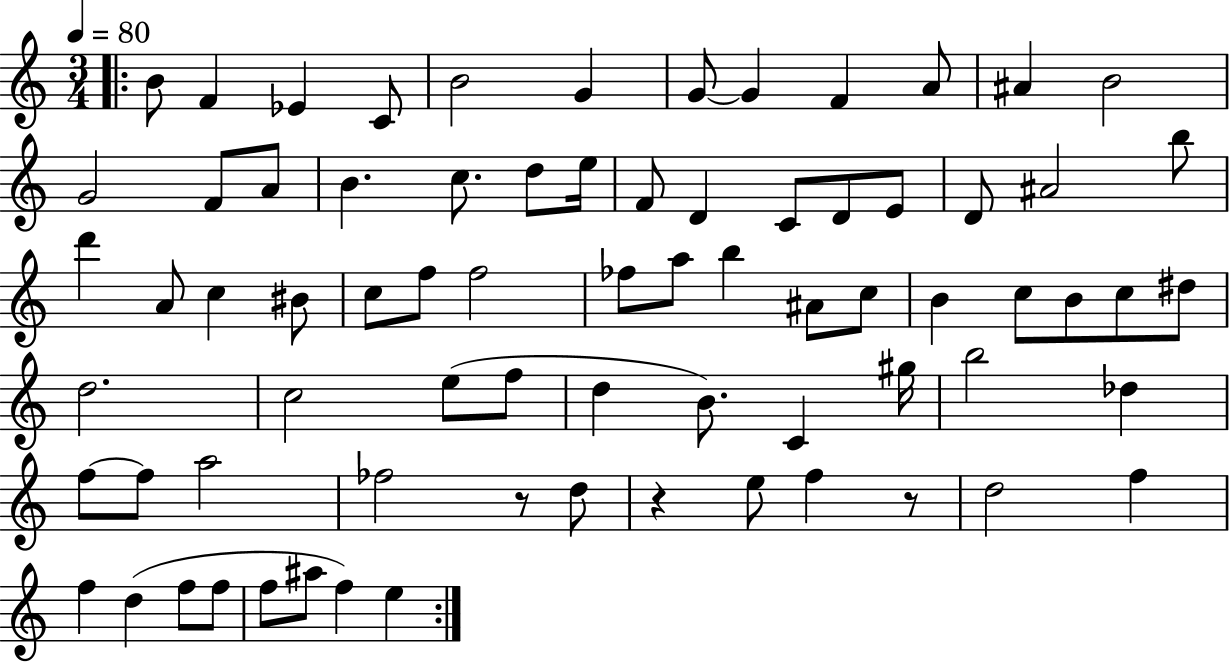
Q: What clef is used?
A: treble